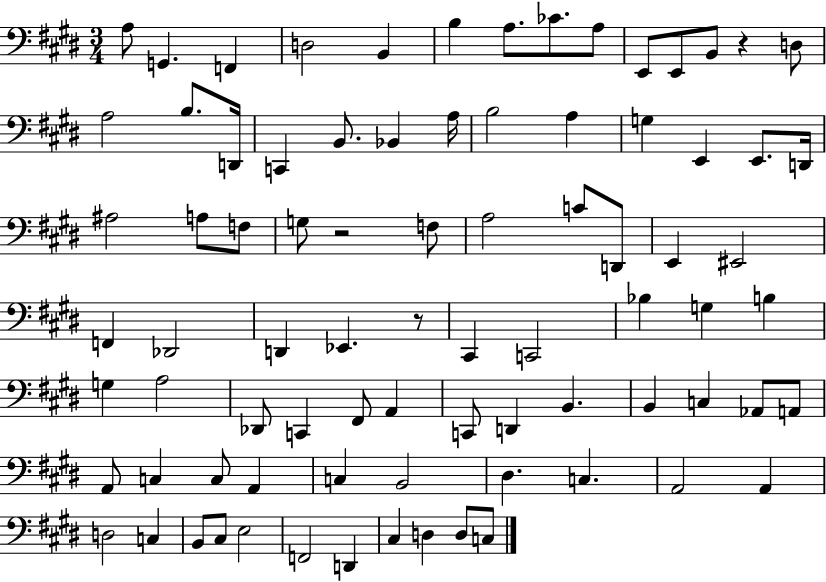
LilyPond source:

{
  \clef bass
  \numericTimeSignature
  \time 3/4
  \key e \major
  a8 g,4. f,4 | d2 b,4 | b4 a8. ces'8. a8 | e,8 e,8 b,8 r4 d8 | \break a2 b8. d,16 | c,4 b,8. bes,4 a16 | b2 a4 | g4 e,4 e,8. d,16 | \break ais2 a8 f8 | g8 r2 f8 | a2 c'8 d,8 | e,4 eis,2 | \break f,4 des,2 | d,4 ees,4. r8 | cis,4 c,2 | bes4 g4 b4 | \break g4 a2 | des,8 c,4 fis,8 a,4 | c,8 d,4 b,4. | b,4 c4 aes,8 a,8 | \break a,8 c4 c8 a,4 | c4 b,2 | dis4. c4. | a,2 a,4 | \break d2 c4 | b,8 cis8 e2 | f,2 d,4 | cis4 d4 d8 c8 | \break \bar "|."
}